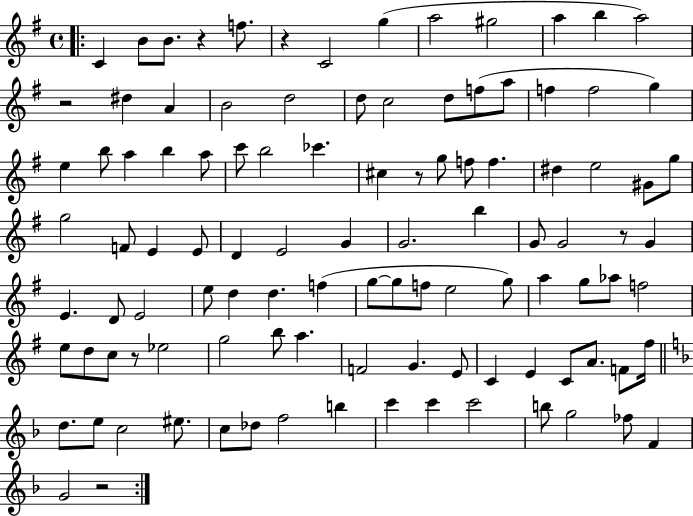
{
  \clef treble
  \time 4/4
  \defaultTimeSignature
  \key g \major
  \repeat volta 2 { \bar ".|:" c'4 b'8 b'8. r4 f''8. | r4 c'2 g''4( | a''2 gis''2 | a''4 b''4 a''2) | \break r2 dis''4 a'4 | b'2 d''2 | d''8 c''2 d''8 f''8( a''8 | f''4 f''2 g''4) | \break e''4 b''8 a''4 b''4 a''8 | c'''8 b''2 ces'''4. | cis''4 r8 g''8 f''8 f''4. | dis''4 e''2 gis'8 g''8 | \break g''2 f'8 e'4 e'8 | d'4 e'2 g'4 | g'2. b''4 | g'8 g'2 r8 g'4 | \break e'4. d'8 e'2 | e''8 d''4 d''4. f''4( | g''8~ g''8 f''8 e''2 g''8) | a''4 g''8 aes''8 f''2 | \break e''8 d''8 c''8 r8 ees''2 | g''2 b''8 a''4. | f'2 g'4. e'8 | c'4 e'4 c'8 a'8. f'8 fis''16 | \break \bar "||" \break \key f \major d''8. e''8 c''2 eis''8. | c''8 des''8 f''2 b''4 | c'''4 c'''4 c'''2 | b''8 g''2 fes''8 f'4 | \break g'2 r2 | }
}